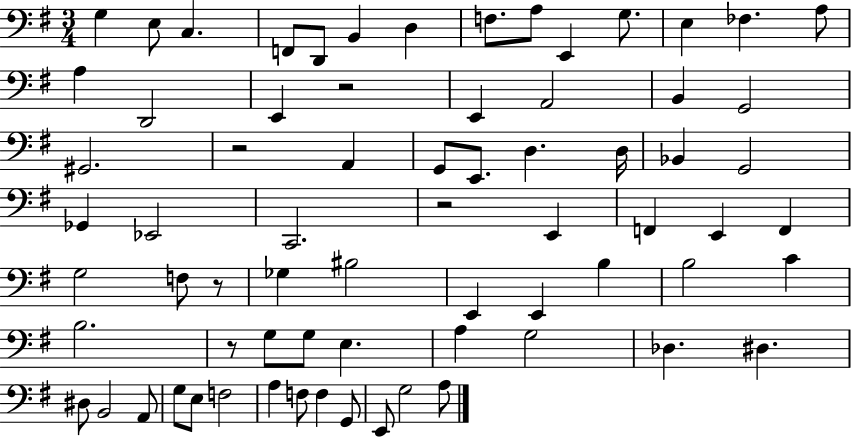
G3/q E3/e C3/q. F2/e D2/e B2/q D3/q F3/e. A3/e E2/q G3/e. E3/q Fb3/q. A3/e A3/q D2/h E2/q R/h E2/q A2/h B2/q G2/h G#2/h. R/h A2/q G2/e E2/e. D3/q. D3/s Bb2/q G2/h Gb2/q Eb2/h C2/h. R/h E2/q F2/q E2/q F2/q G3/h F3/e R/e Gb3/q B#3/h E2/q E2/q B3/q B3/h C4/q B3/h. R/e G3/e G3/e E3/q. A3/q G3/h Db3/q. D#3/q. D#3/e B2/h A2/e G3/e E3/e F3/h A3/q F3/e F3/q G2/e E2/e G3/h A3/e